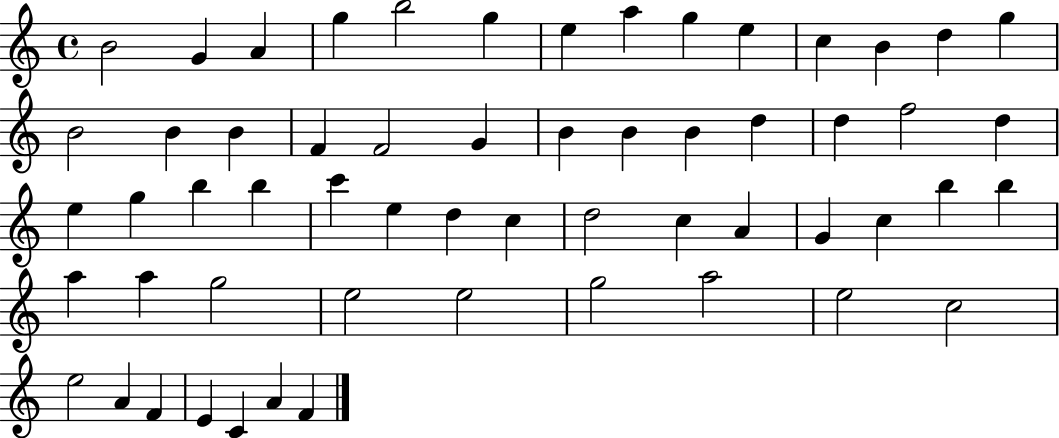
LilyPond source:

{
  \clef treble
  \time 4/4
  \defaultTimeSignature
  \key c \major
  b'2 g'4 a'4 | g''4 b''2 g''4 | e''4 a''4 g''4 e''4 | c''4 b'4 d''4 g''4 | \break b'2 b'4 b'4 | f'4 f'2 g'4 | b'4 b'4 b'4 d''4 | d''4 f''2 d''4 | \break e''4 g''4 b''4 b''4 | c'''4 e''4 d''4 c''4 | d''2 c''4 a'4 | g'4 c''4 b''4 b''4 | \break a''4 a''4 g''2 | e''2 e''2 | g''2 a''2 | e''2 c''2 | \break e''2 a'4 f'4 | e'4 c'4 a'4 f'4 | \bar "|."
}